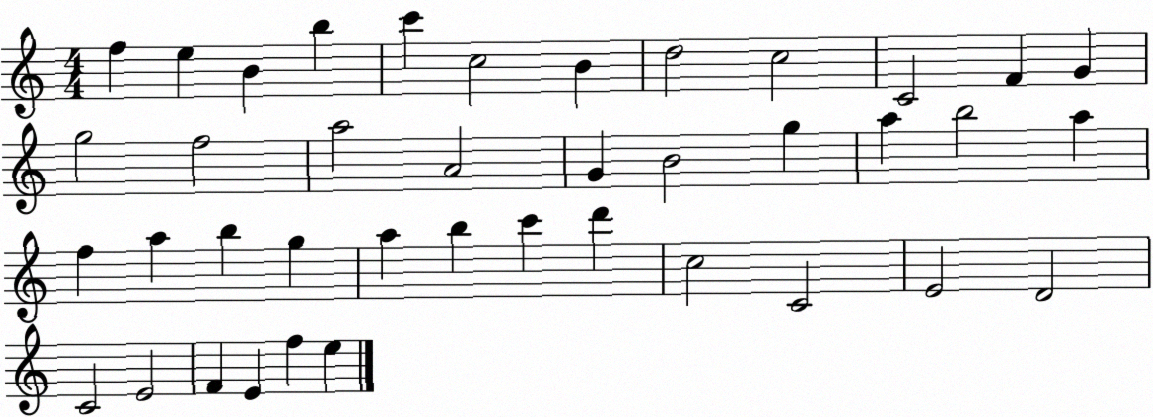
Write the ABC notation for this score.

X:1
T:
M:4/4
L:1/8
K:C
f2 e2 B2 b2 | c'2 c4 B2 | d4 c4 | C4 F2 G2 |
g4 f4 | a4 A4 | G2 B4 g2 | a2 b4 a2 |
f2 a2 b2 g2 | a2 b2 c'2 d'2 | c4 C4 | E4 D4 |
C4 E4 | F2 E2 f2 e2 |]